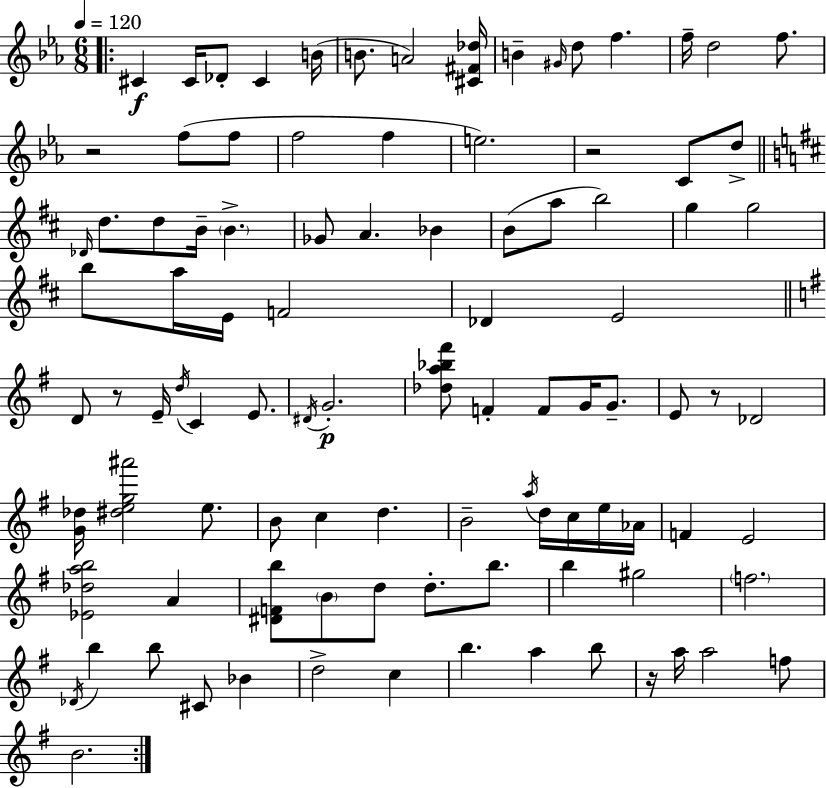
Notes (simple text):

C#4/q C#4/s Db4/e C#4/q B4/s B4/e. A4/h [C#4,F#4,Db5]/s B4/q {G#4/s} D5/e F5/q. F5/s D5/h F5/e. R/h F5/e F5/e F5/h F5/q E5/h. R/h C4/e D5/e {Db4/s} D5/e. D5/e B4/s B4/q. Gb4/e A4/q. Bb4/q B4/e A5/e B5/h G5/q G5/h B5/e A5/s E4/s F4/h Db4/q E4/h D4/e R/e E4/s {D5/s} C4/q E4/e. {D#4/s} G4/h. [Db5,A5,Bb5,F#6]/e F4/q F4/e G4/s G4/e. E4/e R/e Db4/h [G4,Db5]/s [D#5,E5,G5,A#6]/h E5/e. B4/e C5/q D5/q. B4/h {A5/s} D5/s C5/s E5/s Ab4/s F4/q E4/h [Eb4,Db5,A5,B5]/h A4/q [D#4,F4,B5]/e B4/e D5/e D5/e. B5/e. B5/q G#5/h F5/h. {Db4/s} B5/q B5/e C#4/e Bb4/q D5/h C5/q B5/q. A5/q B5/e R/s A5/s A5/h F5/e B4/h.